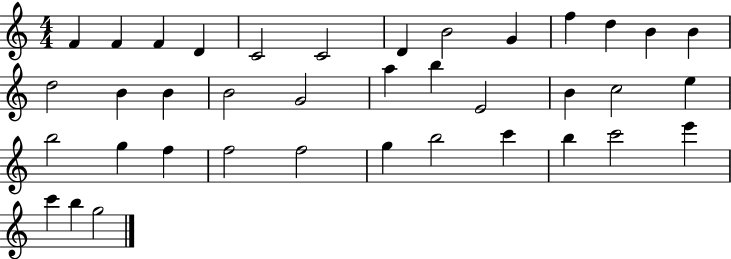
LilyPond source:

{
  \clef treble
  \numericTimeSignature
  \time 4/4
  \key c \major
  f'4 f'4 f'4 d'4 | c'2 c'2 | d'4 b'2 g'4 | f''4 d''4 b'4 b'4 | \break d''2 b'4 b'4 | b'2 g'2 | a''4 b''4 e'2 | b'4 c''2 e''4 | \break b''2 g''4 f''4 | f''2 f''2 | g''4 b''2 c'''4 | b''4 c'''2 e'''4 | \break c'''4 b''4 g''2 | \bar "|."
}